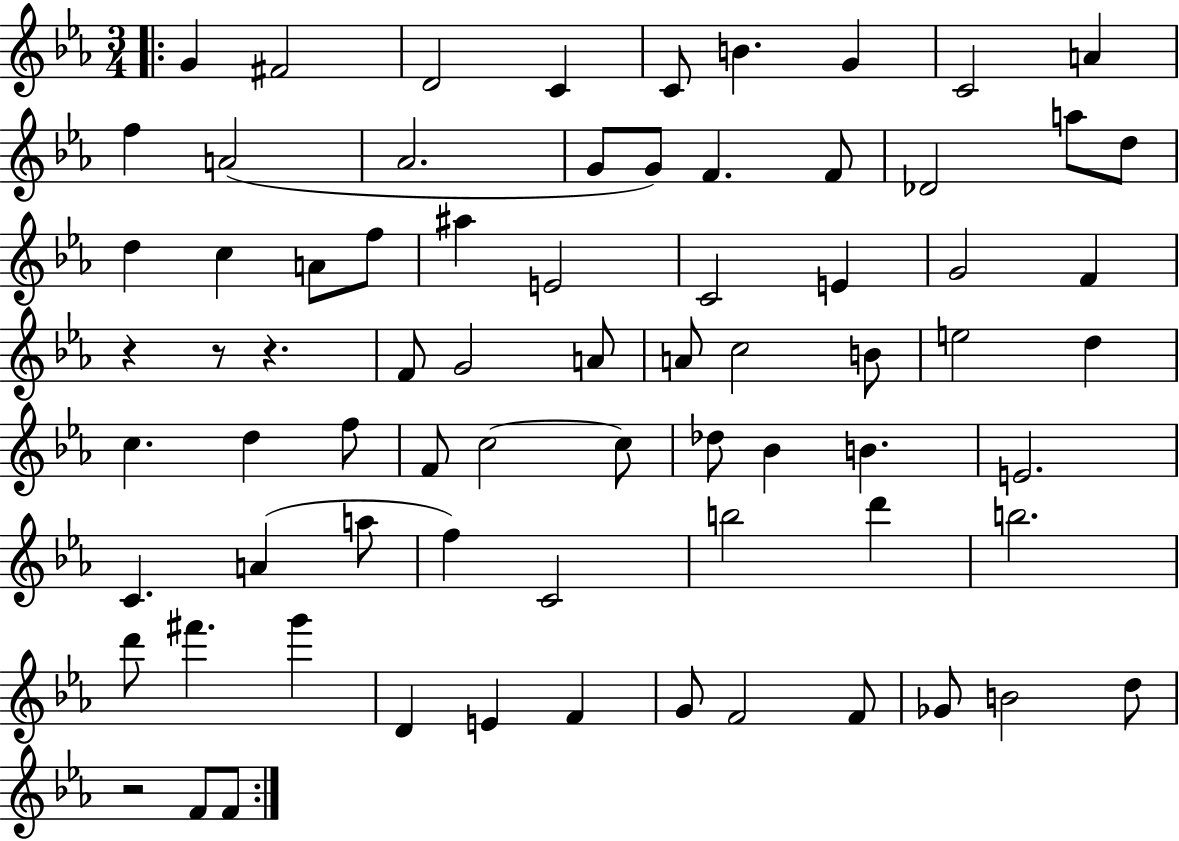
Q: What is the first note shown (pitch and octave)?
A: G4